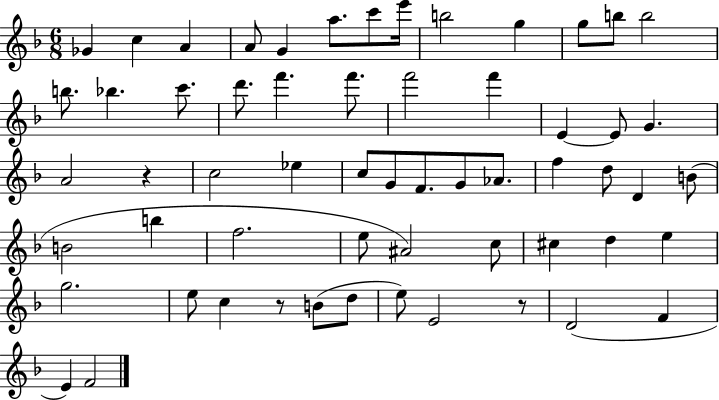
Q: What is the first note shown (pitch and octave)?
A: Gb4